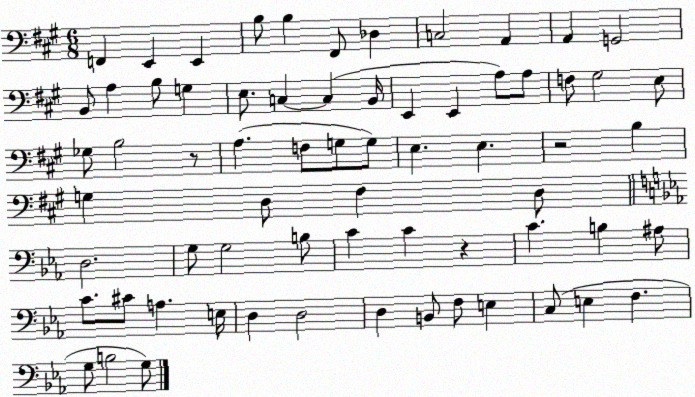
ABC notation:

X:1
T:
M:6/8
L:1/8
K:A clef=bass
=F,,2 E,,2 E,,2 | B, B,2 F,, _D,2 | =C,4 A,,2 | A,,2 =G,,4 |
B,, A,2 B, =G,2 | E,3/2 =C,2- (=C,2 B,,/2 | E,,2 E,,2 A,) A, | =F, G,4 E, |
_G, B,4 z | (A,3 =F, =G, =G,) | E,3 E,3 | z4 B,2 |
=G,2 D, F,2 D, ||
K:Eb clef=bass
D,6 | G, G,4 =B, | C2 C2 z2 | C3 =B,2 ^A, |
C3/2 ^C =A,3 =E,/2 | D,2 D,4 | D,2 =B,, F, =E,2 | (C, =E,2 F,3 |
G, =B,4 G,) |]